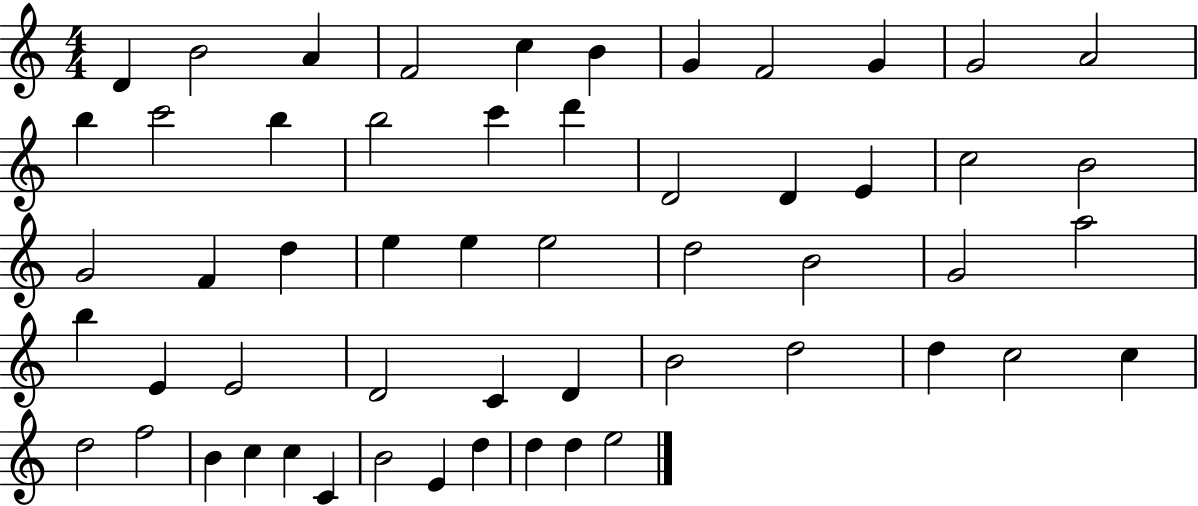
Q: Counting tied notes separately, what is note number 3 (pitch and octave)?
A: A4